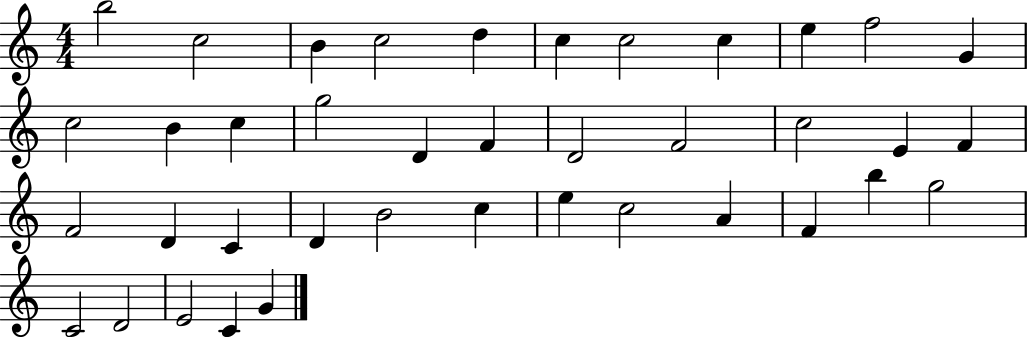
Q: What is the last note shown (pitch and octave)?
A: G4